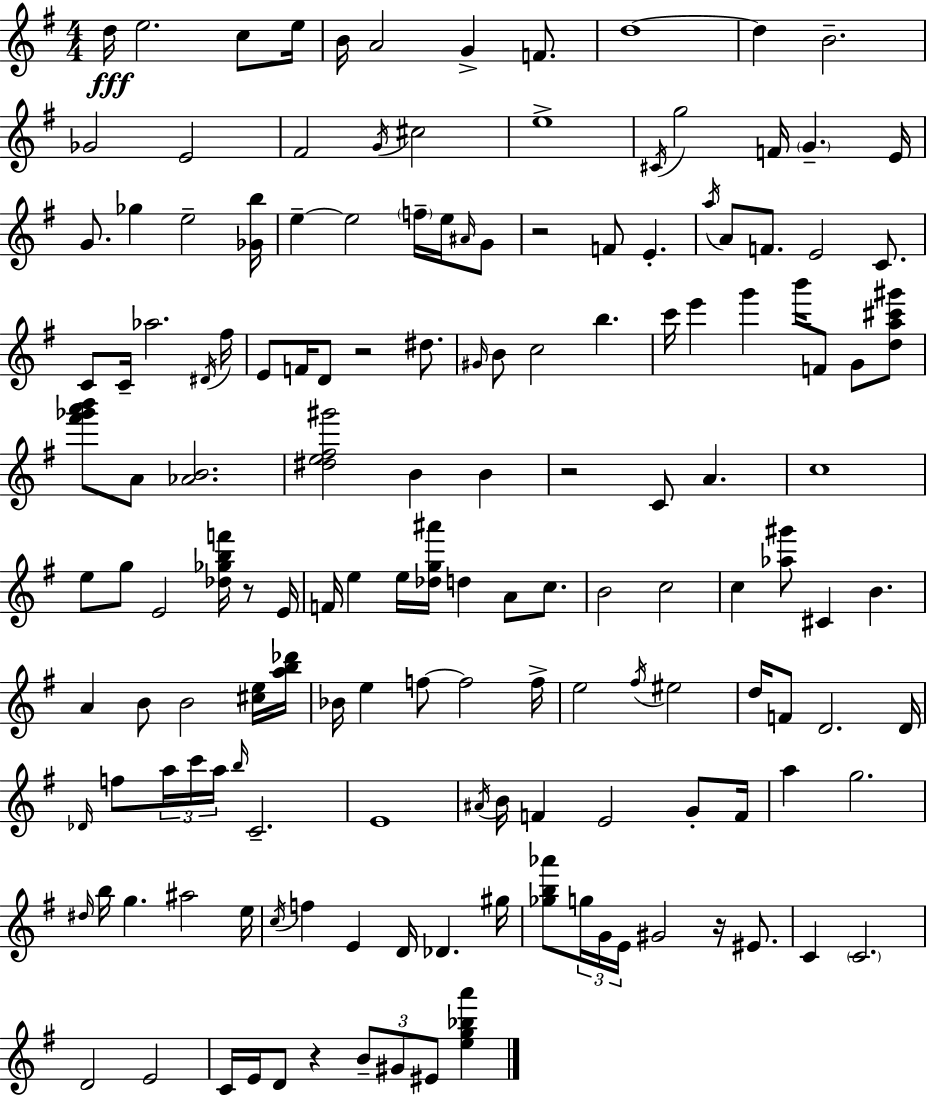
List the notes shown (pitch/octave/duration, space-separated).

D5/s E5/h. C5/e E5/s B4/s A4/h G4/q F4/e. D5/w D5/q B4/h. Gb4/h E4/h F#4/h {G4/s} C#5/h E5/w {C#4/s} G5/h F4/s G4/q. E4/s G4/e. Gb5/q E5/h [Gb4,B5]/s E5/q E5/h F5/s E5/s {A#4/s} G4/e R/h F4/e E4/q. {A5/s} A4/e F4/e. E4/h C4/e. C4/e C4/s Ab5/h. {D#4/s} F#5/s E4/e F4/s D4/e R/h D#5/e. {G#4/s} B4/e C5/h B5/q. C6/s E6/q G6/q B6/s F4/e G4/e [D5,A5,C#6,G#6]/e [F#6,Gb6,A6,B6]/e A4/e [Ab4,B4]/h. [D#5,E5,F#5,G#6]/h B4/q B4/q R/h C4/e A4/q. C5/w E5/e G5/e E4/h [Db5,Gb5,B5,F6]/s R/e E4/s F4/s E5/q E5/s [Db5,G5,A#6]/s D5/q A4/e C5/e. B4/h C5/h C5/q [Ab5,G#6]/e C#4/q B4/q. A4/q B4/e B4/h [C#5,E5]/s [A5,B5,Db6]/s Bb4/s E5/q F5/e F5/h F5/s E5/h {F#5/s} E#5/h D5/s F4/e D4/h. D4/s {Db4/s} F5/e 3(A5/s C6/s A5/s) {B5/s} C4/h. E4/w {A#4/s} B4/s F4/q E4/h G4/e F4/s A5/q G5/h. {D#5/s} B5/s G5/q. A#5/h E5/s {C5/s} F5/q E4/q D4/s Db4/q. G#5/s [Gb5,B5,Ab6]/e 3(G5/s G4/s E4/s) G#4/h R/s E#4/e. C4/q C4/h. D4/h E4/h C4/s E4/s D4/e R/q 3(B4/e G#4/e E#4/e) [E5,G5,Bb5,A6]/q